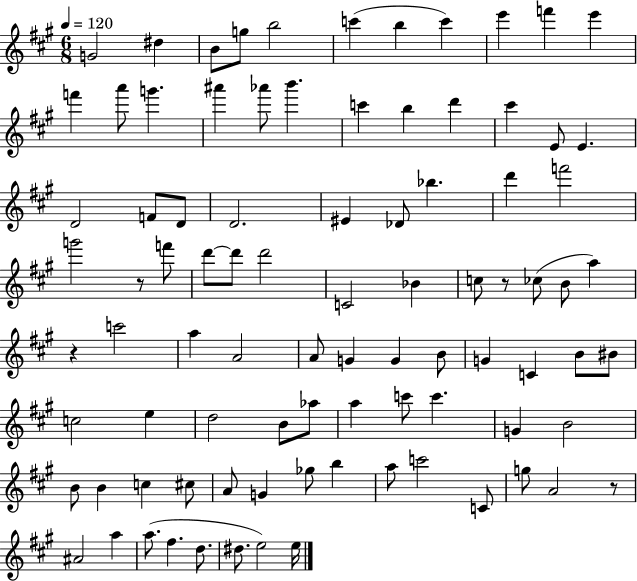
X:1
T:
M:6/8
L:1/8
Q:1/4=120
K:A
=G4 ^d2 | B =g b4 | (=c'2 b2 =c'2) | e'2 =f'2 e'2 |
=f'2 a' =g'3 | ^a'2 _a' b'3 | =c'2 b2 d'2 | c'2 E E3 |
D4 =F D | D6 | ^E2 _D _b3 | d'2 =f'4 |
=g'4 z =f' | d'- d' d'4 | =C4 _B2 | =c z (_c B a2) |
z2 =c'4 | a2 A4 | A =G2 =G2 B | =G2 =C2 B ^B |
=c4 e2 | d4 B _a | a2 =c' =c'3 | =G2 B4 |
B B2 =c2 ^c | A =G2 _g b2 | a =c'4 =C | =g A4 z |
^A4 =a2 | (a3/2 f3 d3/2 | ^d3/2 e4) e/2 |]